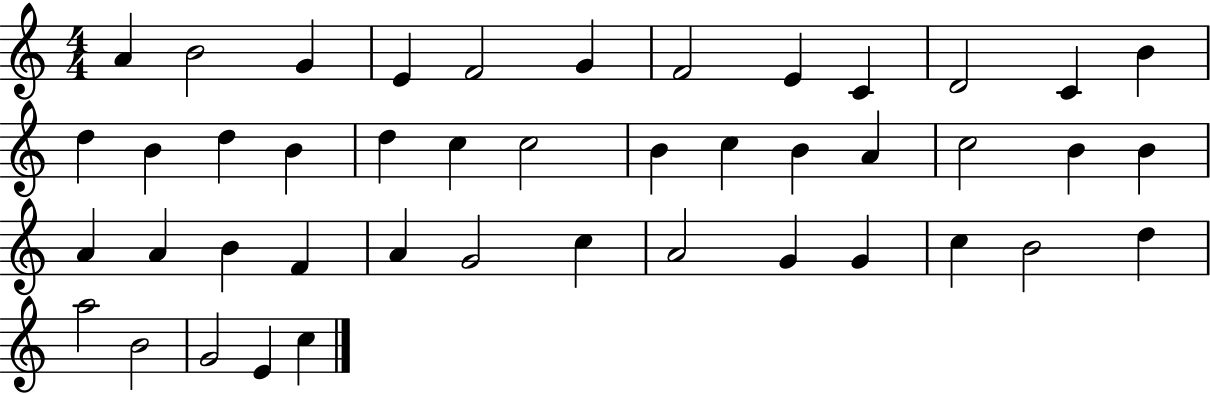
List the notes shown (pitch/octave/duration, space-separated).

A4/q B4/h G4/q E4/q F4/h G4/q F4/h E4/q C4/q D4/h C4/q B4/q D5/q B4/q D5/q B4/q D5/q C5/q C5/h B4/q C5/q B4/q A4/q C5/h B4/q B4/q A4/q A4/q B4/q F4/q A4/q G4/h C5/q A4/h G4/q G4/q C5/q B4/h D5/q A5/h B4/h G4/h E4/q C5/q